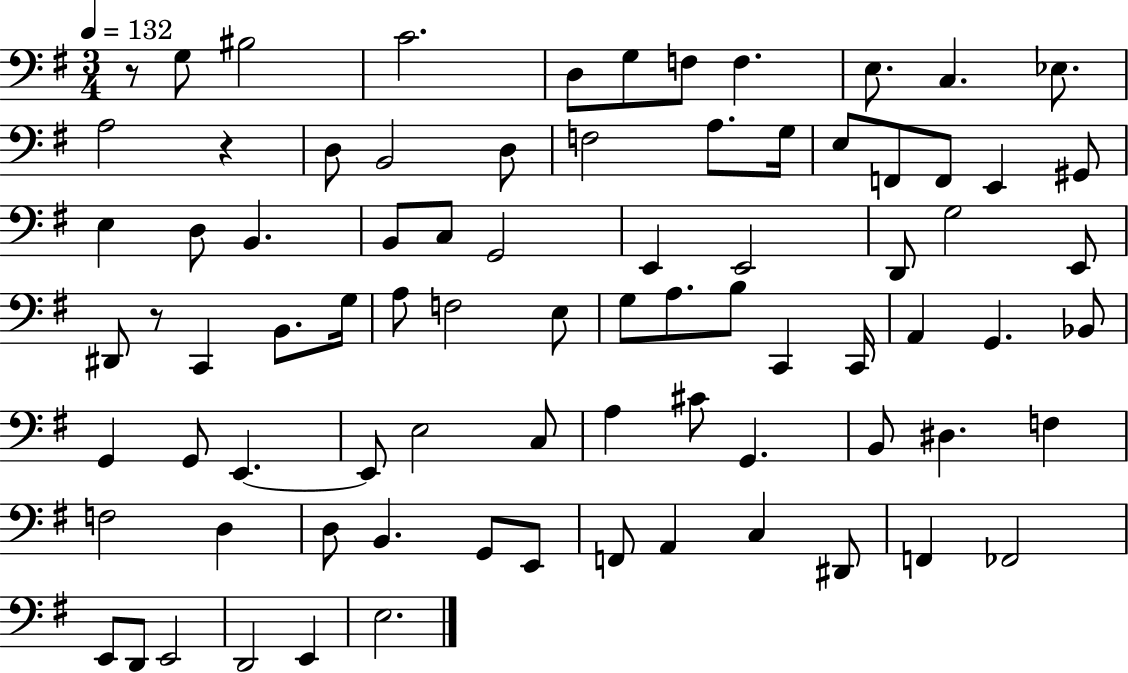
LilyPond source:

{
  \clef bass
  \numericTimeSignature
  \time 3/4
  \key g \major
  \tempo 4 = 132
  r8 g8 bis2 | c'2. | d8 g8 f8 f4. | e8. c4. ees8. | \break a2 r4 | d8 b,2 d8 | f2 a8. g16 | e8 f,8 f,8 e,4 gis,8 | \break e4 d8 b,4. | b,8 c8 g,2 | e,4 e,2 | d,8 g2 e,8 | \break dis,8 r8 c,4 b,8. g16 | a8 f2 e8 | g8 a8. b8 c,4 c,16 | a,4 g,4. bes,8 | \break g,4 g,8 e,4.~ | e,8 e2 c8 | a4 cis'8 g,4. | b,8 dis4. f4 | \break f2 d4 | d8 b,4. g,8 e,8 | f,8 a,4 c4 dis,8 | f,4 fes,2 | \break e,8 d,8 e,2 | d,2 e,4 | e2. | \bar "|."
}